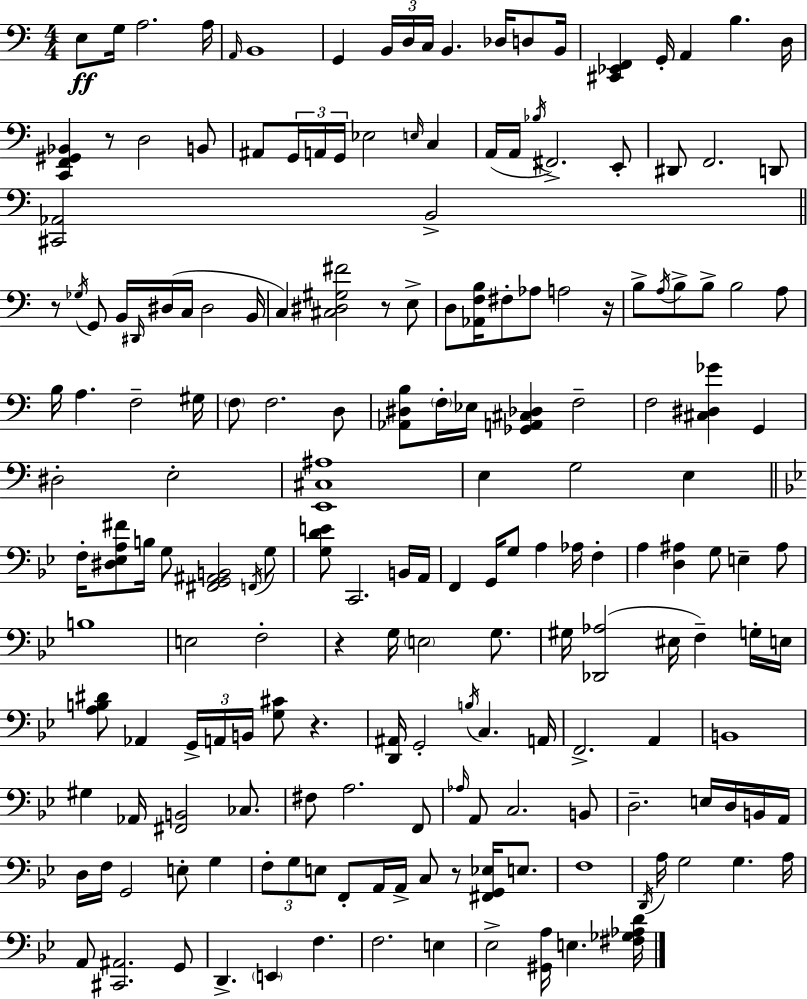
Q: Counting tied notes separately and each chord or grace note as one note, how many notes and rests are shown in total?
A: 185